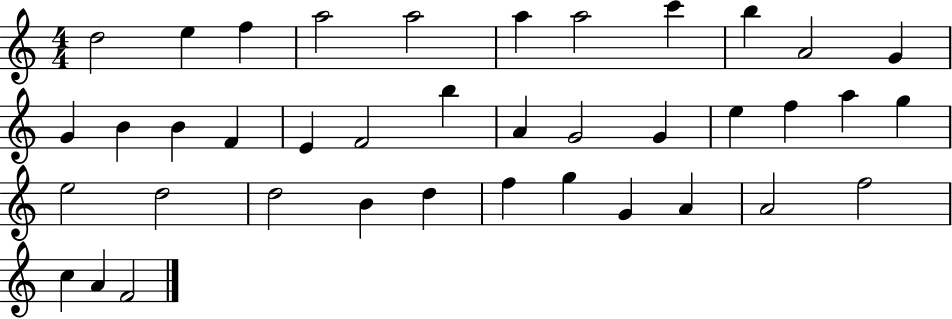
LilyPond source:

{
  \clef treble
  \numericTimeSignature
  \time 4/4
  \key c \major
  d''2 e''4 f''4 | a''2 a''2 | a''4 a''2 c'''4 | b''4 a'2 g'4 | \break g'4 b'4 b'4 f'4 | e'4 f'2 b''4 | a'4 g'2 g'4 | e''4 f''4 a''4 g''4 | \break e''2 d''2 | d''2 b'4 d''4 | f''4 g''4 g'4 a'4 | a'2 f''2 | \break c''4 a'4 f'2 | \bar "|."
}